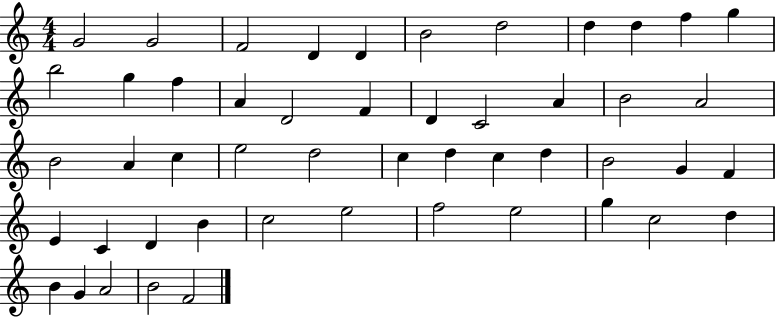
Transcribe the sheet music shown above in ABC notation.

X:1
T:
M:4/4
L:1/8
K:C
G4 G4 | F4 D2 D2 | B4 d4 | d2 d2 f2 g2 |
b4 g2 f2 | A2 D4 F2 | D2 C4 A2 | B4 A4 |
B4 A2 c2 | e4 d4 | c2 d2 c2 d2 | B4 G2 F2 |
E2 C2 D2 B2 | c4 e4 | f4 e4 | g2 c4 d2 |
B2 G2 A4 | B4 F4 |]